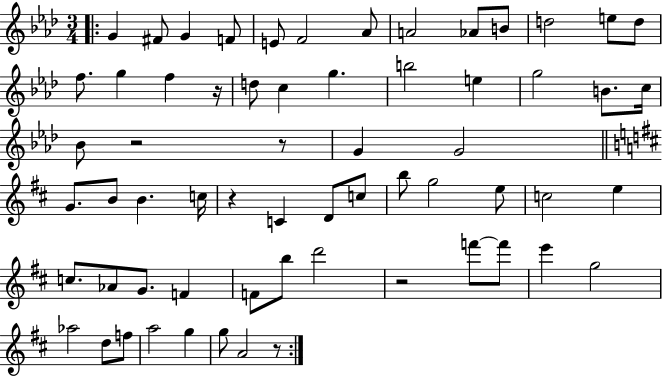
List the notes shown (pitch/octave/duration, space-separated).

G4/q F#4/e G4/q F4/e E4/e F4/h Ab4/e A4/h Ab4/e B4/e D5/h E5/e D5/e F5/e. G5/q F5/q R/s D5/e C5/q G5/q. B5/h E5/q G5/h B4/e. C5/s Bb4/e R/h R/e G4/q G4/h G4/e. B4/e B4/q. C5/s R/q C4/q D4/e C5/e B5/e G5/h E5/e C5/h E5/q C5/e. Ab4/e G4/e. F4/q F4/e B5/e D6/h R/h F6/e F6/e E6/q G5/h Ab5/h D5/e F5/e A5/h G5/q G5/e A4/h R/e